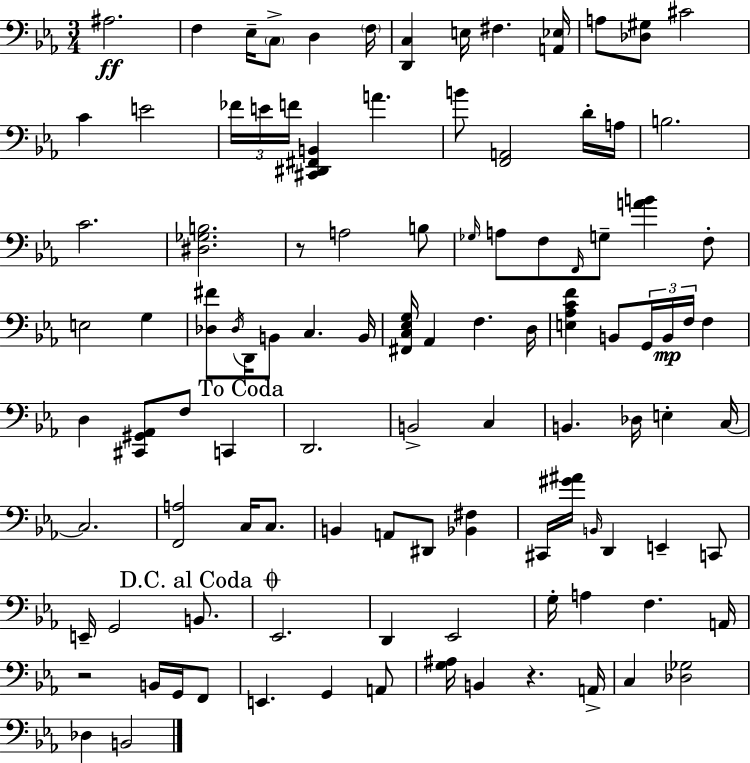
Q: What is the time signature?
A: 3/4